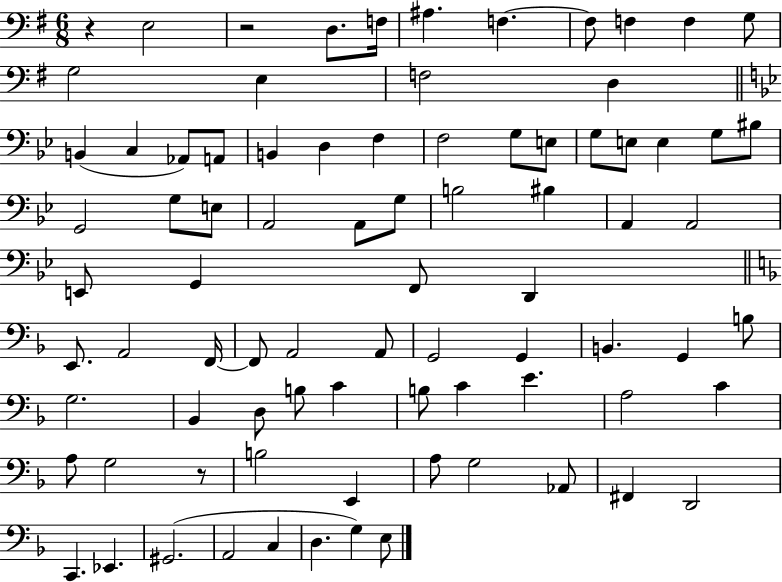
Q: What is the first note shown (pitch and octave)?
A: E3